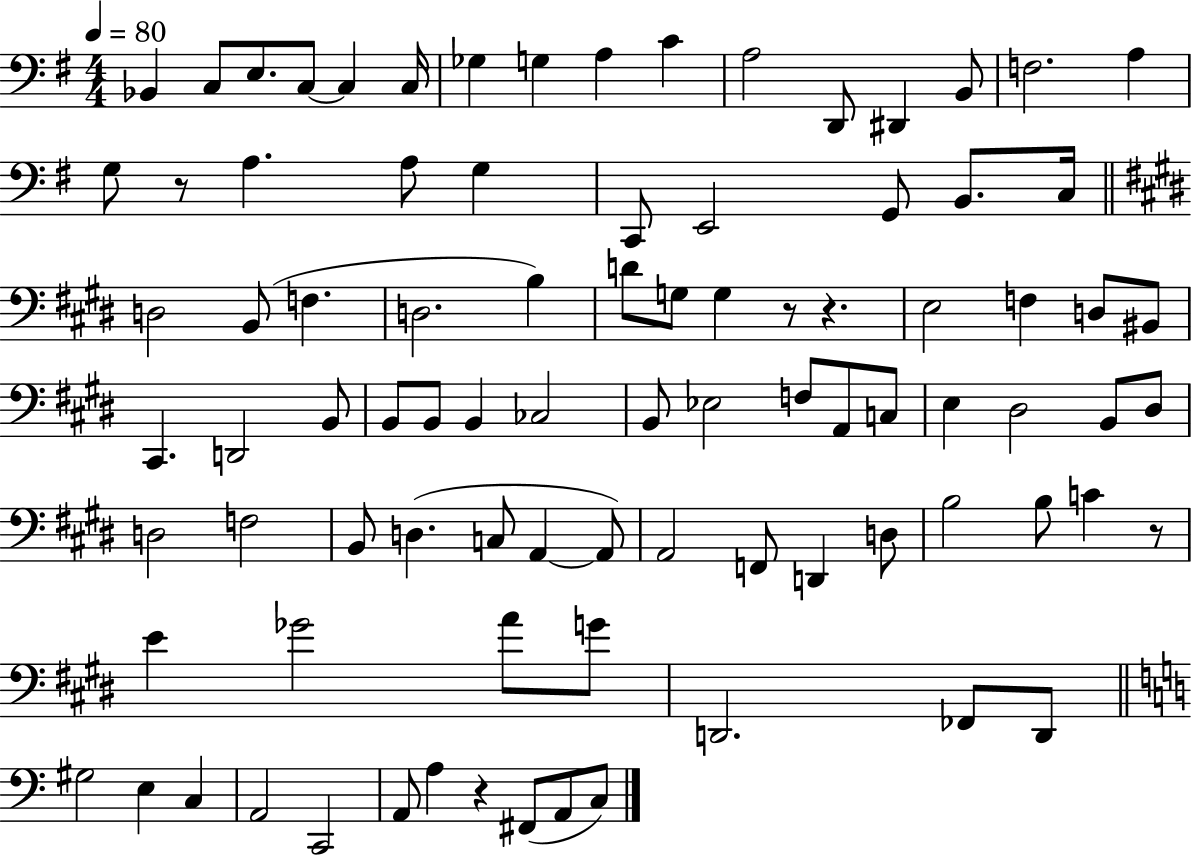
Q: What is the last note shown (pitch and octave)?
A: C3